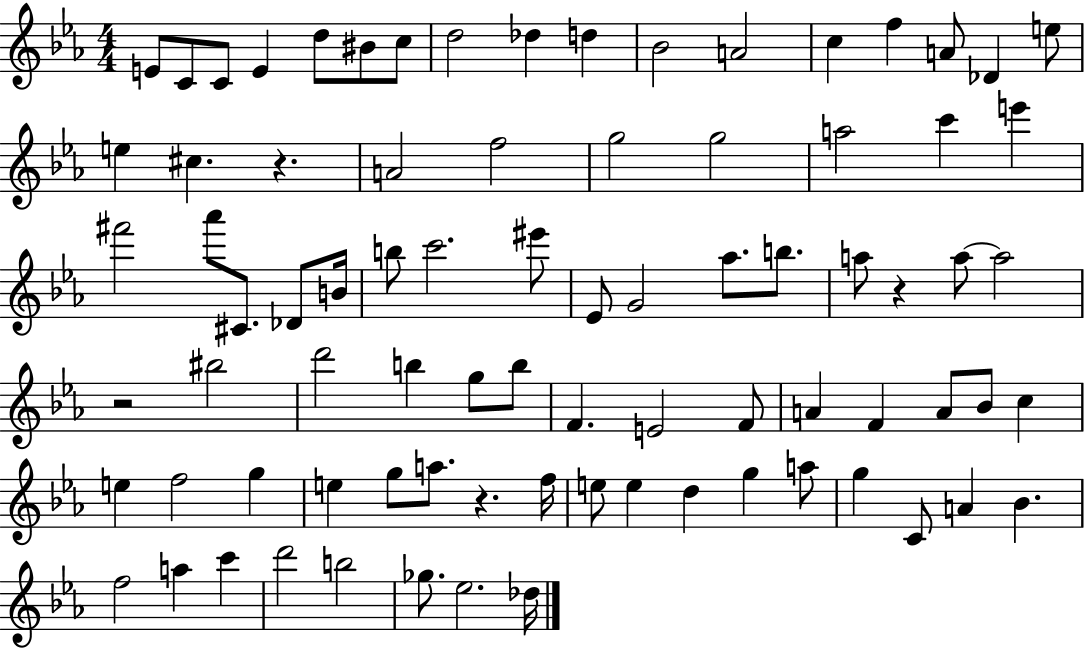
{
  \clef treble
  \numericTimeSignature
  \time 4/4
  \key ees \major
  e'8 c'8 c'8 e'4 d''8 bis'8 c''8 | d''2 des''4 d''4 | bes'2 a'2 | c''4 f''4 a'8 des'4 e''8 | \break e''4 cis''4. r4. | a'2 f''2 | g''2 g''2 | a''2 c'''4 e'''4 | \break fis'''2 aes'''8 cis'8. des'8 b'16 | b''8 c'''2. eis'''8 | ees'8 g'2 aes''8. b''8. | a''8 r4 a''8~ a''2 | \break r2 bis''2 | d'''2 b''4 g''8 b''8 | f'4. e'2 f'8 | a'4 f'4 a'8 bes'8 c''4 | \break e''4 f''2 g''4 | e''4 g''8 a''8. r4. f''16 | e''8 e''4 d''4 g''4 a''8 | g''4 c'8 a'4 bes'4. | \break f''2 a''4 c'''4 | d'''2 b''2 | ges''8. ees''2. des''16 | \bar "|."
}